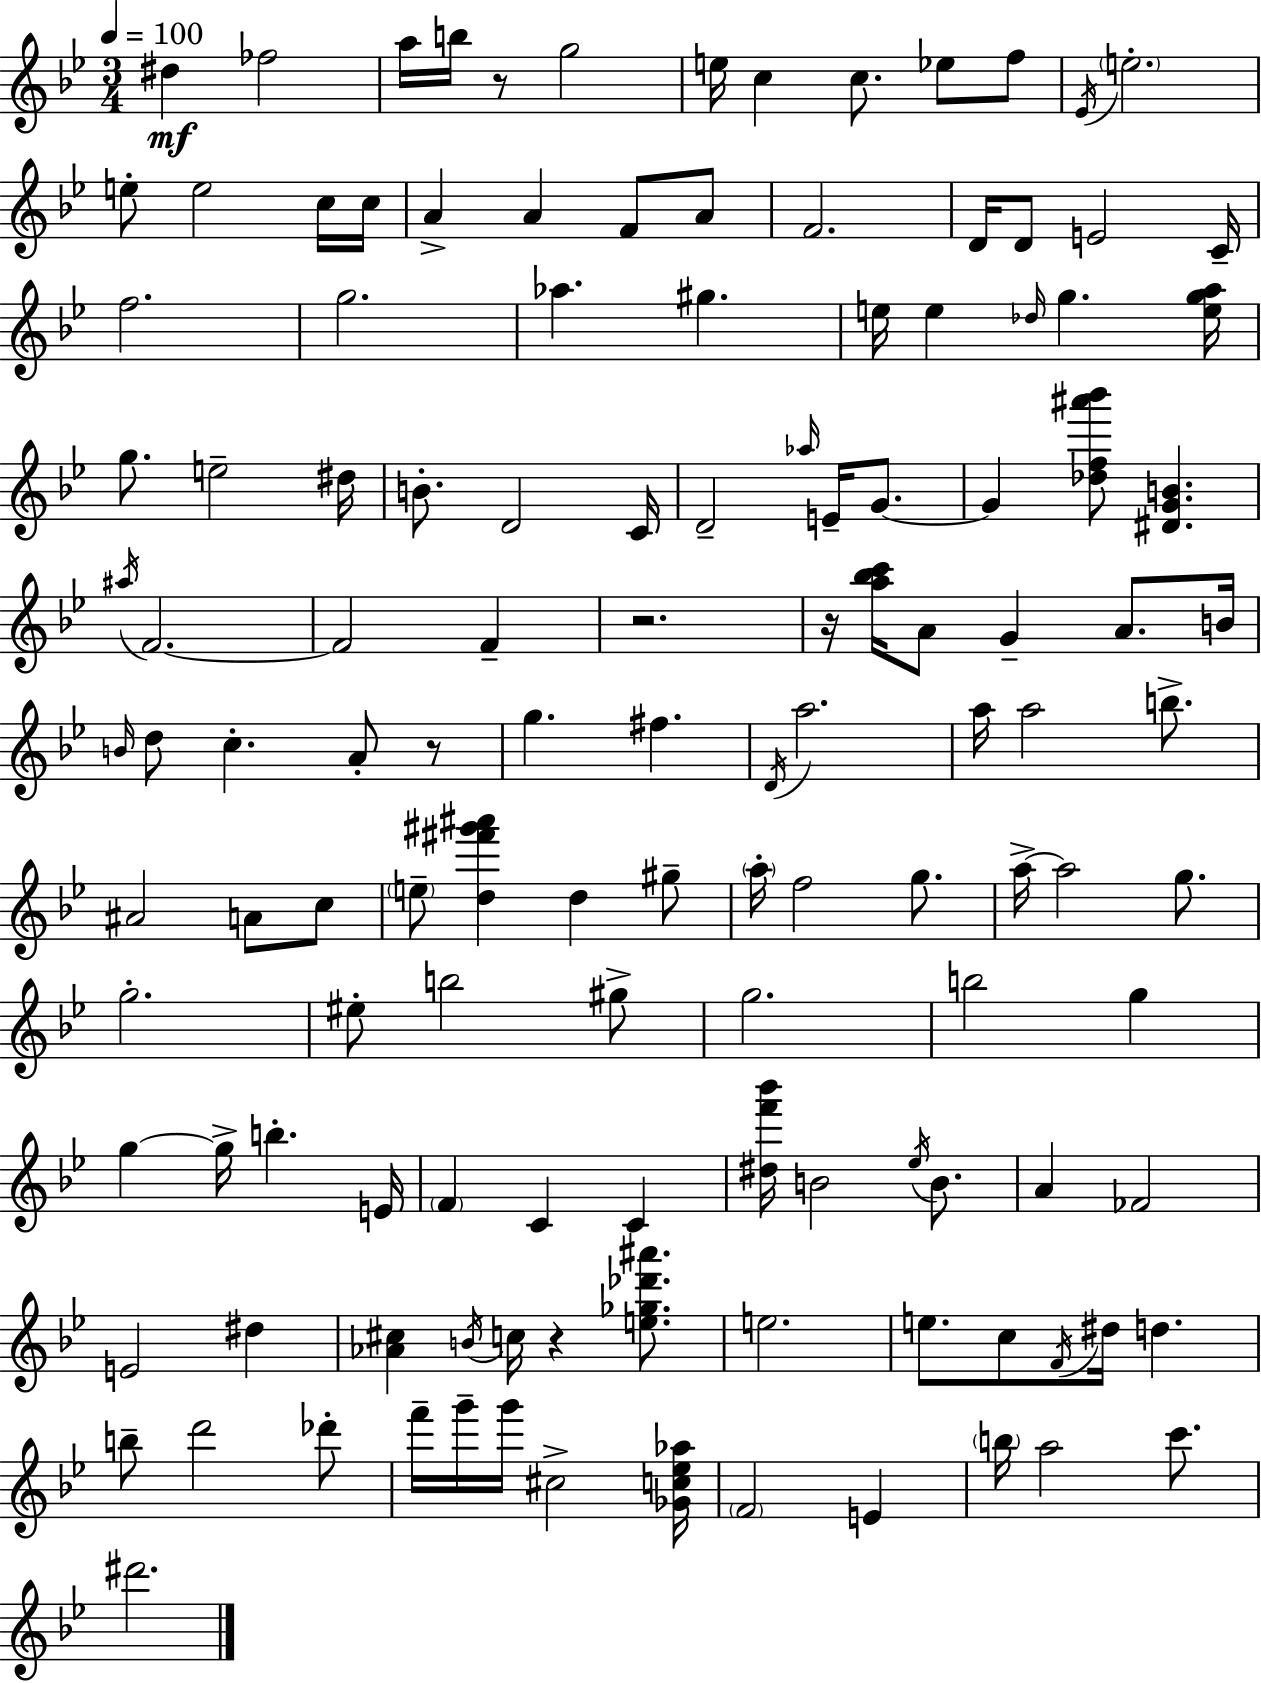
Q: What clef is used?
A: treble